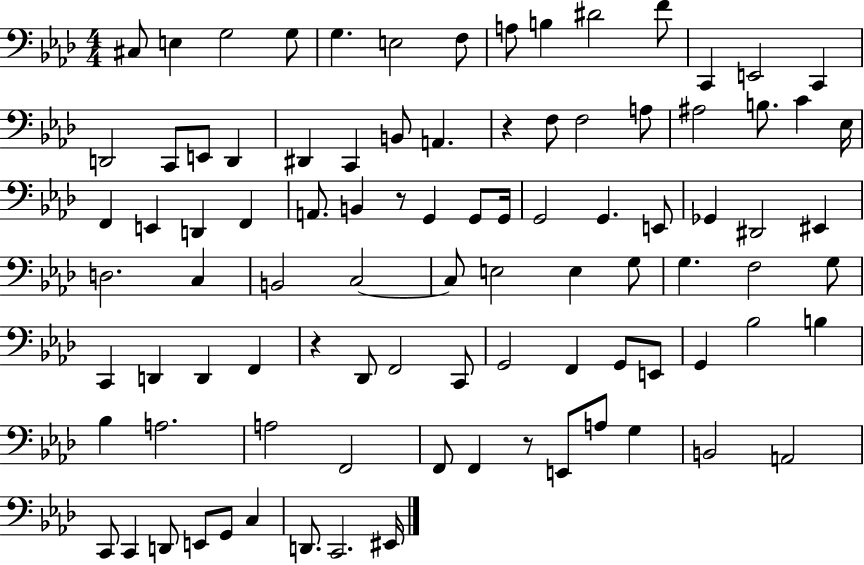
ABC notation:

X:1
T:
M:4/4
L:1/8
K:Ab clef=bass
^C, =E,2 G,4 G, | G,3 =E,4 F, | =A, =B,2 ^D4 F | C,,2 =E,,4 C,,2 |
=D,,4 C,, =E,, =D,,2 | ^D,,2 C,,2 =B,, =A,,3 | z2 F, F,4 =A, | ^A,4 =B,3/2 C2 E,/2 |
F,,2 =E,,2 =D,,2 F,,2 | =A,,3/2 =B,,2 z G,,2 G,, G,,/2 | G,,4 G,,3 =E,, | _G,,2 ^D,,4 ^E,,2 |
=D,6 C,2 | =B,,4 C,4- | C, =E,4 =E,2 G, | G,3 F,4 G, |
C,,2 =D,,2 =D,,2 F,,2 | z2 D,, F,,4 C,, | G,,4 F,,2 G,, =E,, | G,,2 B,4 =B,2 |
B,2 =A,6 | =A,4 F,,4 | F,, F,,2 z =E,, =A, G,2 | =B,,4 =A,,4 |
C,, C,,2 =D,, =E,, G,, C,2 | =D,,3/2 C,,6 ^E,,/2 |]